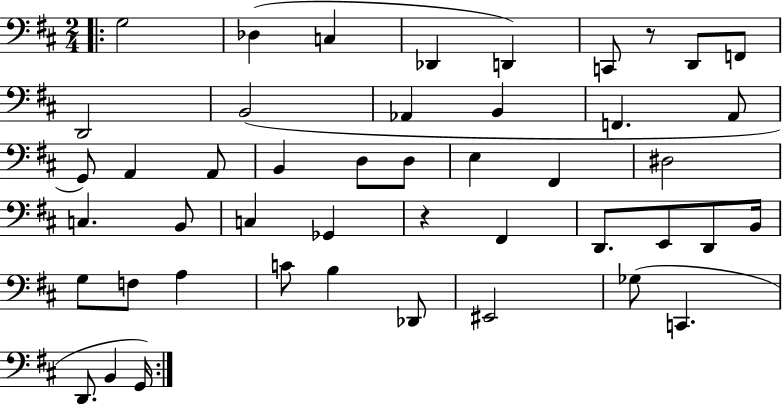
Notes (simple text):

G3/h Db3/q C3/q Db2/q D2/q C2/e R/e D2/e F2/e D2/h B2/h Ab2/q B2/q F2/q. A2/e G2/e A2/q A2/e B2/q D3/e D3/e E3/q F#2/q D#3/h C3/q. B2/e C3/q Gb2/q R/q F#2/q D2/e. E2/e D2/e B2/s G3/e F3/e A3/q C4/e B3/q Db2/e E#2/h Gb3/e C2/q. D2/e. B2/q G2/s